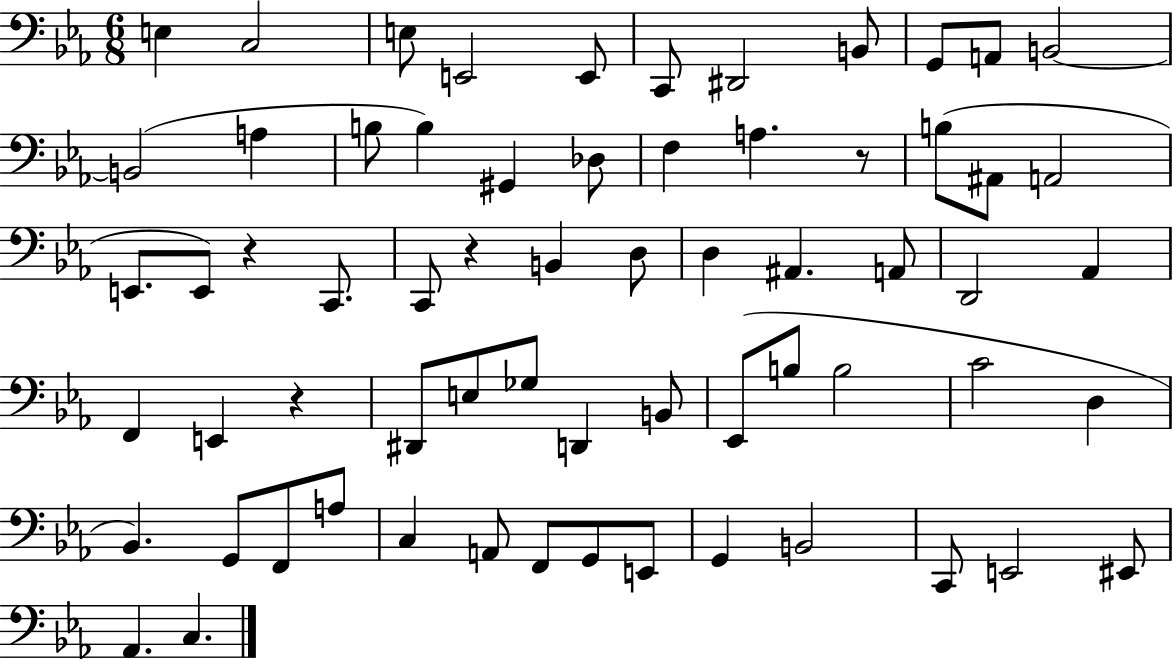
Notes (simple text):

E3/q C3/h E3/e E2/h E2/e C2/e D#2/h B2/e G2/e A2/e B2/h B2/h A3/q B3/e B3/q G#2/q Db3/e F3/q A3/q. R/e B3/e A#2/e A2/h E2/e. E2/e R/q C2/e. C2/e R/q B2/q D3/e D3/q A#2/q. A2/e D2/h Ab2/q F2/q E2/q R/q D#2/e E3/e Gb3/e D2/q B2/e Eb2/e B3/e B3/h C4/h D3/q Bb2/q. G2/e F2/e A3/e C3/q A2/e F2/e G2/e E2/e G2/q B2/h C2/e E2/h E#2/e Ab2/q. C3/q.